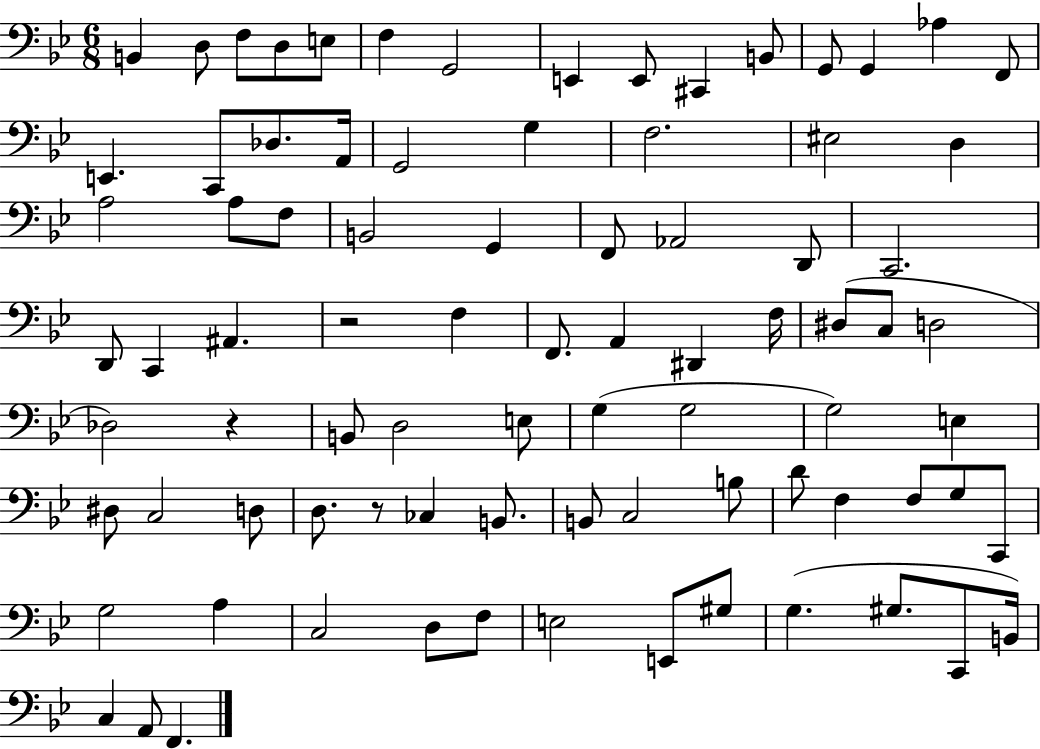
B2/q D3/e F3/e D3/e E3/e F3/q G2/h E2/q E2/e C#2/q B2/e G2/e G2/q Ab3/q F2/e E2/q. C2/e Db3/e. A2/s G2/h G3/q F3/h. E#3/h D3/q A3/h A3/e F3/e B2/h G2/q F2/e Ab2/h D2/e C2/h. D2/e C2/q A#2/q. R/h F3/q F2/e. A2/q D#2/q F3/s D#3/e C3/e D3/h Db3/h R/q B2/e D3/h E3/e G3/q G3/h G3/h E3/q D#3/e C3/h D3/e D3/e. R/e Cb3/q B2/e. B2/e C3/h B3/e D4/e F3/q F3/e G3/e C2/e G3/h A3/q C3/h D3/e F3/e E3/h E2/e G#3/e G3/q. G#3/e. C2/e B2/s C3/q A2/e F2/q.